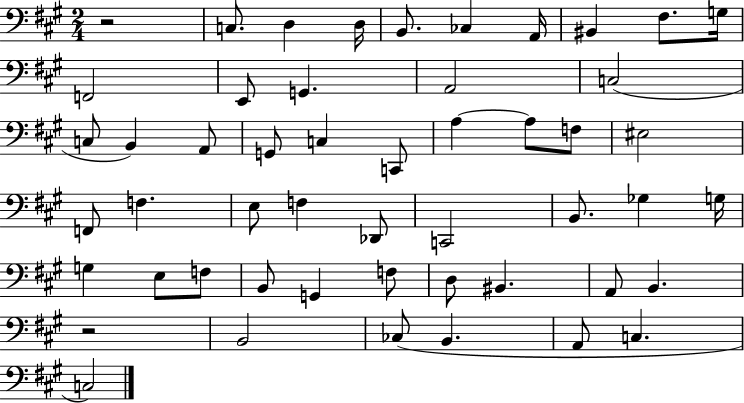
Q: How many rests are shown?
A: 2